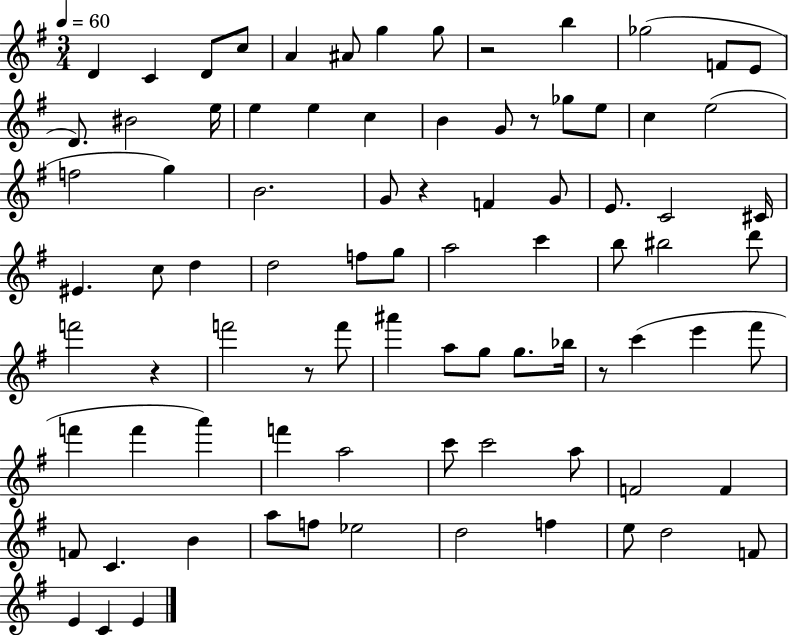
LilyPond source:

{
  \clef treble
  \numericTimeSignature
  \time 3/4
  \key g \major
  \tempo 4 = 60
  d'4 c'4 d'8 c''8 | a'4 ais'8 g''4 g''8 | r2 b''4 | ges''2( f'8 e'8 | \break d'8.) bis'2 e''16 | e''4 e''4 c''4 | b'4 g'8 r8 ges''8 e''8 | c''4 e''2( | \break f''2 g''4) | b'2. | g'8 r4 f'4 g'8 | e'8. c'2 cis'16 | \break eis'4. c''8 d''4 | d''2 f''8 g''8 | a''2 c'''4 | b''8 bis''2 d'''8 | \break f'''2 r4 | f'''2 r8 f'''8 | ais'''4 a''8 g''8 g''8. bes''16 | r8 c'''4( e'''4 fis'''8 | \break f'''4 f'''4 a'''4) | f'''4 a''2 | c'''8 c'''2 a''8 | f'2 f'4 | \break f'8 c'4. b'4 | a''8 f''8 ees''2 | d''2 f''4 | e''8 d''2 f'8 | \break e'4 c'4 e'4 | \bar "|."
}